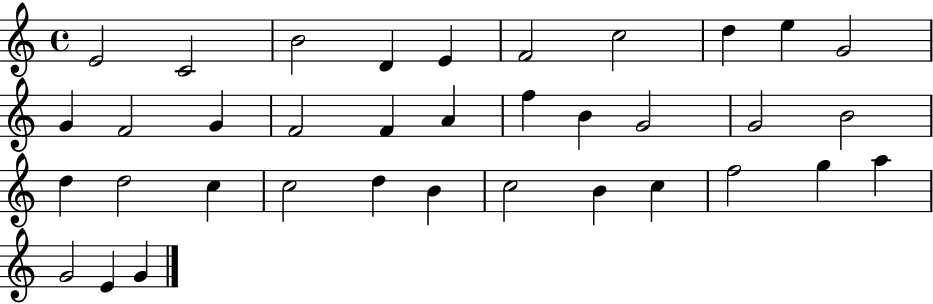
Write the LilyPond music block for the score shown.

{
  \clef treble
  \time 4/4
  \defaultTimeSignature
  \key c \major
  e'2 c'2 | b'2 d'4 e'4 | f'2 c''2 | d''4 e''4 g'2 | \break g'4 f'2 g'4 | f'2 f'4 a'4 | f''4 b'4 g'2 | g'2 b'2 | \break d''4 d''2 c''4 | c''2 d''4 b'4 | c''2 b'4 c''4 | f''2 g''4 a''4 | \break g'2 e'4 g'4 | \bar "|."
}